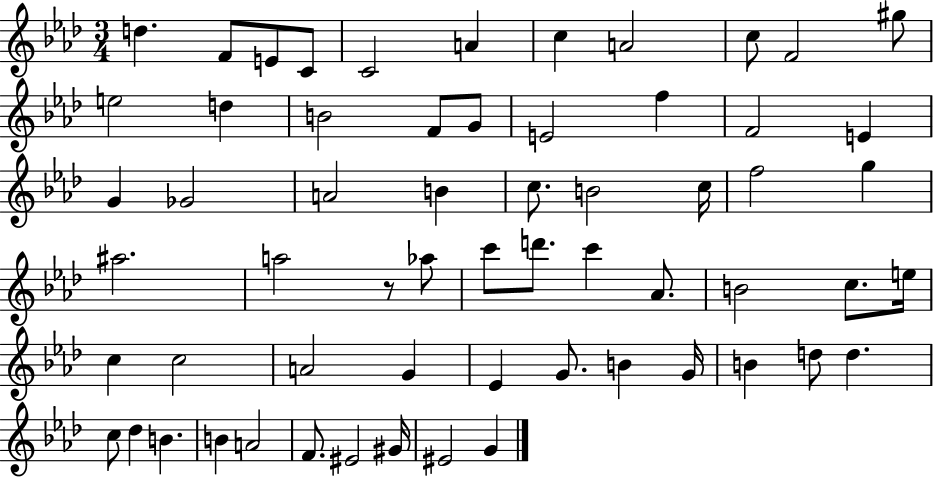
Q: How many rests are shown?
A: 1